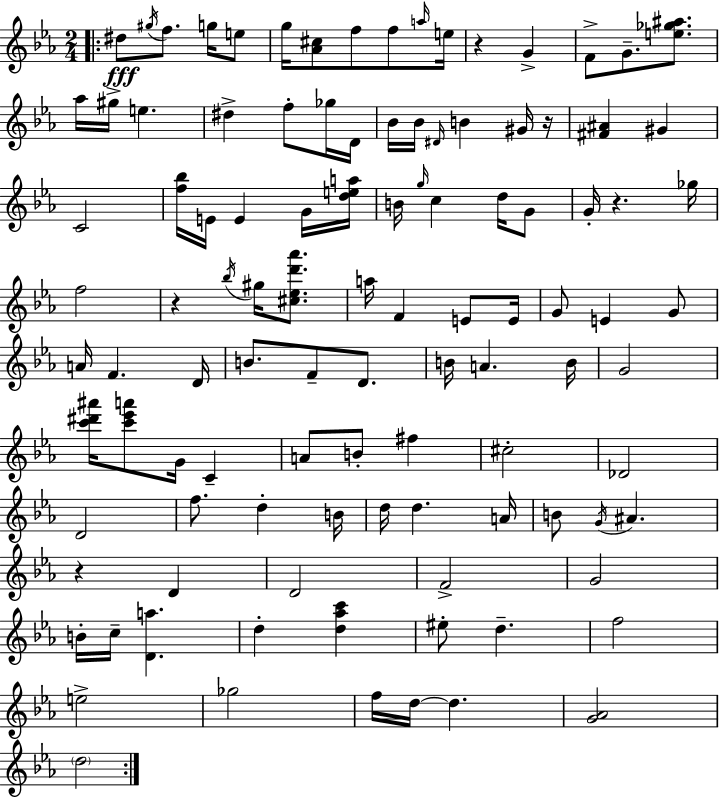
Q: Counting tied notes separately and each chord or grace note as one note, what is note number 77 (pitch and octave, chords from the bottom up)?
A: D5